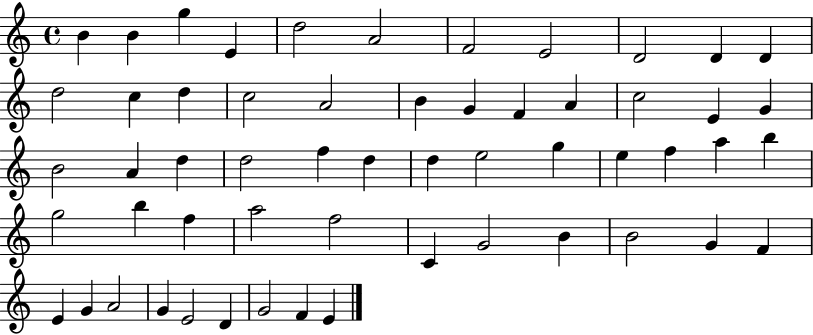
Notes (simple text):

B4/q B4/q G5/q E4/q D5/h A4/h F4/h E4/h D4/h D4/q D4/q D5/h C5/q D5/q C5/h A4/h B4/q G4/q F4/q A4/q C5/h E4/q G4/q B4/h A4/q D5/q D5/h F5/q D5/q D5/q E5/h G5/q E5/q F5/q A5/q B5/q G5/h B5/q F5/q A5/h F5/h C4/q G4/h B4/q B4/h G4/q F4/q E4/q G4/q A4/h G4/q E4/h D4/q G4/h F4/q E4/q